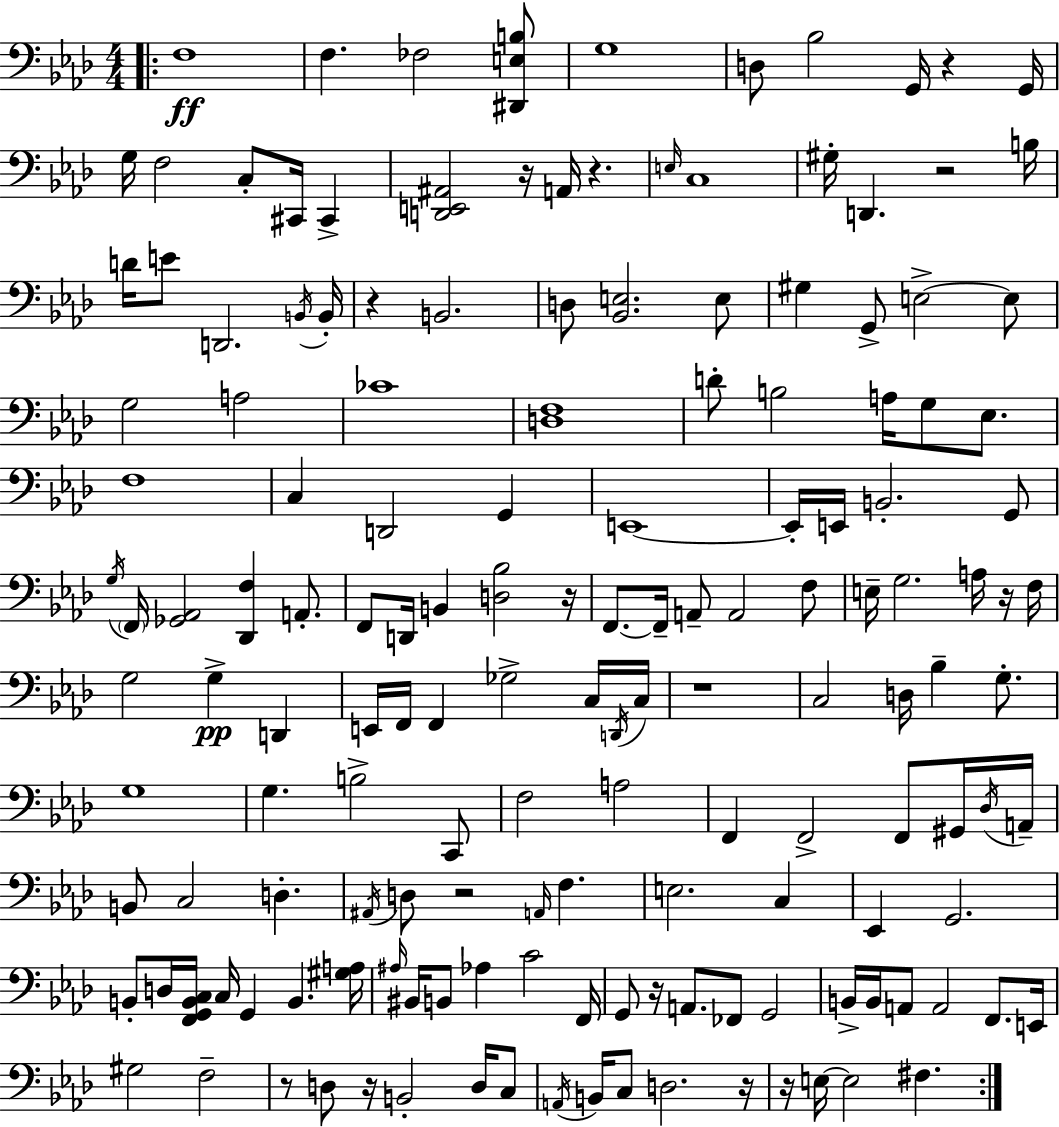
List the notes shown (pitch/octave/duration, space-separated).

F3/w F3/q. Fb3/h [D#2,E3,B3]/e G3/w D3/e Bb3/h G2/s R/q G2/s G3/s F3/h C3/e C#2/s C#2/q [D2,E2,A#2]/h R/s A2/s R/q. {E3/s} C3/w G#3/s D2/q. R/h B3/s D4/s E4/e D2/h. {B2/s} B2/s R/q B2/h. D3/e [Bb2,E3]/h. E3/e G#3/q G2/e E3/h E3/e G3/h A3/h Cb4/w [D3,F3]/w D4/e B3/h A3/s G3/e Eb3/e. F3/w C3/q D2/h G2/q E2/w E2/s E2/s B2/h. G2/e {G3/s} F2/s [Gb2,Ab2]/h [Db2,F3]/q A2/e. F2/e D2/s B2/q [D3,Bb3]/h R/s F2/e. F2/s A2/e A2/h F3/e E3/s G3/h. A3/s R/s F3/s G3/h G3/q D2/q E2/s F2/s F2/q Gb3/h C3/s {D2/s} C3/s R/w C3/h D3/s Bb3/q G3/e. G3/w G3/q. B3/h C2/e F3/h A3/h F2/q F2/h F2/e G#2/s {Db3/s} A2/s B2/e C3/h D3/q. {A#2/s} D3/e R/h {A2/s} F3/q. E3/h. C3/q Eb2/q G2/h. B2/e D3/s [F2,G2,B2,C3]/s C3/s G2/q B2/q. [G#3,A3]/s {A#3/s} B#2/s B2/e Ab3/q C4/h F2/s G2/e R/s A2/e. Fb2/e G2/h B2/s B2/s A2/e A2/h F2/e. E2/s G#3/h F3/h R/e D3/e R/s B2/h D3/s C3/e {A2/s} B2/s C3/e D3/h. R/s R/s E3/s E3/h F#3/q.